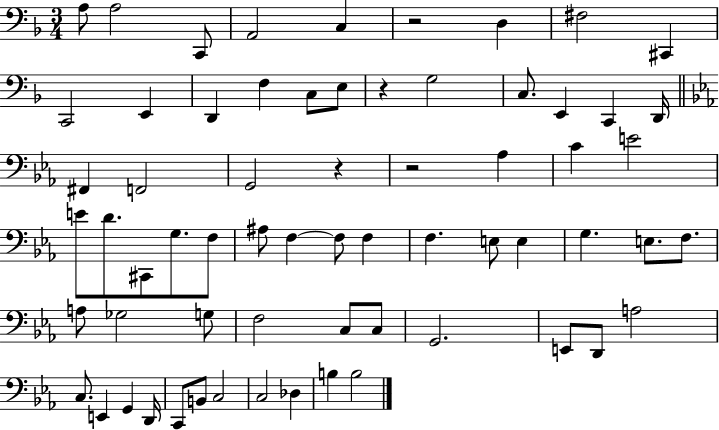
{
  \clef bass
  \numericTimeSignature
  \time 3/4
  \key f \major
  a8 a2 c,8 | a,2 c4 | r2 d4 | fis2 cis,4 | \break c,2 e,4 | d,4 f4 c8 e8 | r4 g2 | c8. e,4 c,4 d,16 | \break \bar "||" \break \key ees \major fis,4 f,2 | g,2 r4 | r2 aes4 | c'4 e'2 | \break e'8 d'8. cis,8 g8. f8 | ais8 f4~ f8 f4 | f4. e8 e4 | g4. e8. f8. | \break a8 ges2 g8 | f2 c8 c8 | g,2. | e,8 d,8 a2 | \break c8. e,4 g,4 d,16 | c,8 b,8 c2 | c2 des4 | b4 b2 | \break \bar "|."
}